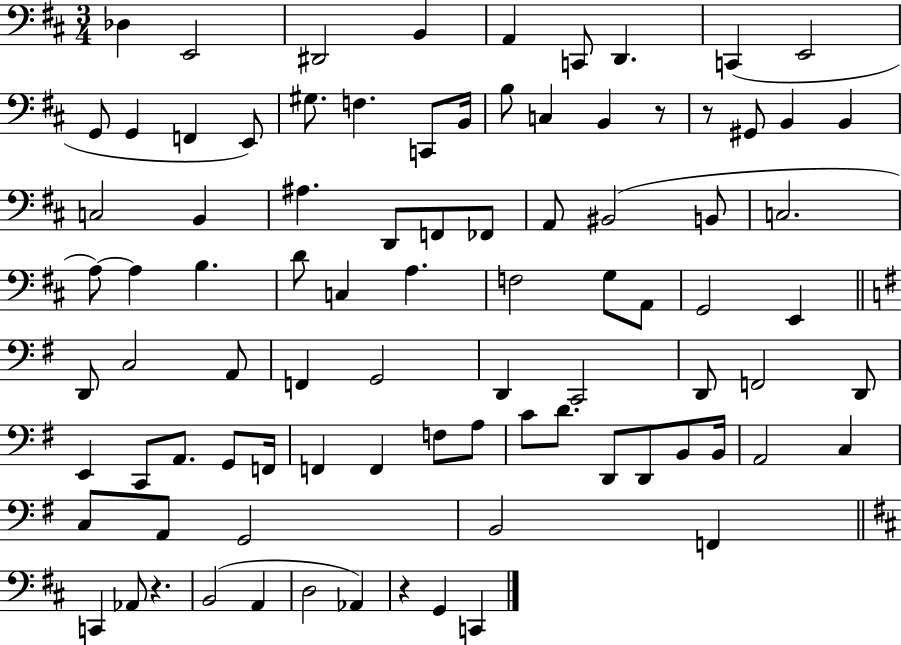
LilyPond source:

{
  \clef bass
  \numericTimeSignature
  \time 3/4
  \key d \major
  des4 e,2 | dis,2 b,4 | a,4 c,8 d,4. | c,4( e,2 | \break g,8 g,4 f,4 e,8) | gis8. f4. c,8 b,16 | b8 c4 b,4 r8 | r8 gis,8 b,4 b,4 | \break c2 b,4 | ais4. d,8 f,8 fes,8 | a,8 bis,2( b,8 | c2. | \break a8~) a4 b4. | d'8 c4 a4. | f2 g8 a,8 | g,2 e,4 | \break \bar "||" \break \key g \major d,8 c2 a,8 | f,4 g,2 | d,4 c,2 | d,8 f,2 d,8 | \break e,4 c,8 a,8. g,8 f,16 | f,4 f,4 f8 a8 | c'8 d'8. d,8 d,8 b,8 b,16 | a,2 c4 | \break c8 a,8 g,2 | b,2 f,4 | \bar "||" \break \key b \minor c,4 aes,8 r4. | b,2( a,4 | d2 aes,4) | r4 g,4 c,4 | \break \bar "|."
}